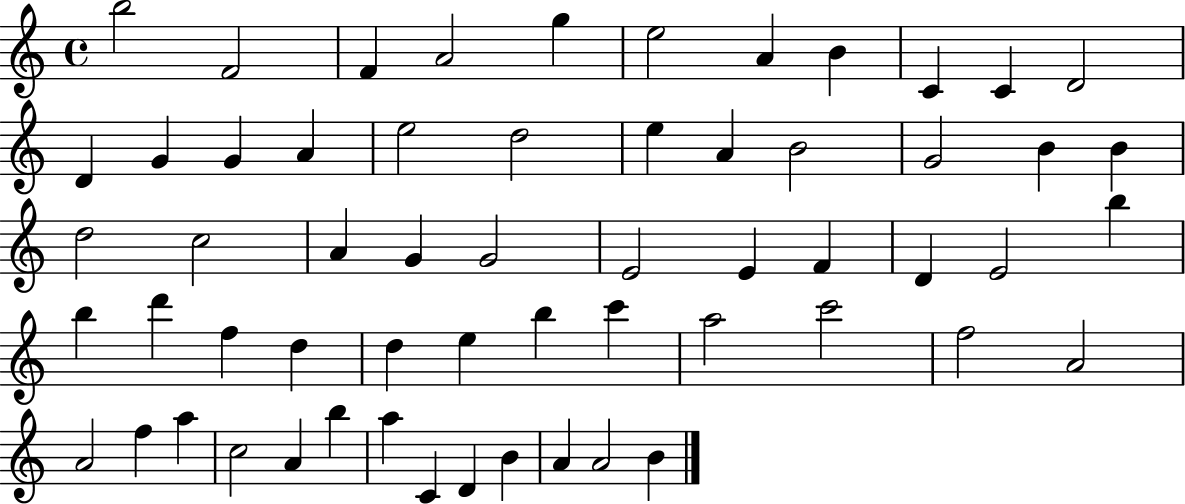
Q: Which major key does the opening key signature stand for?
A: C major